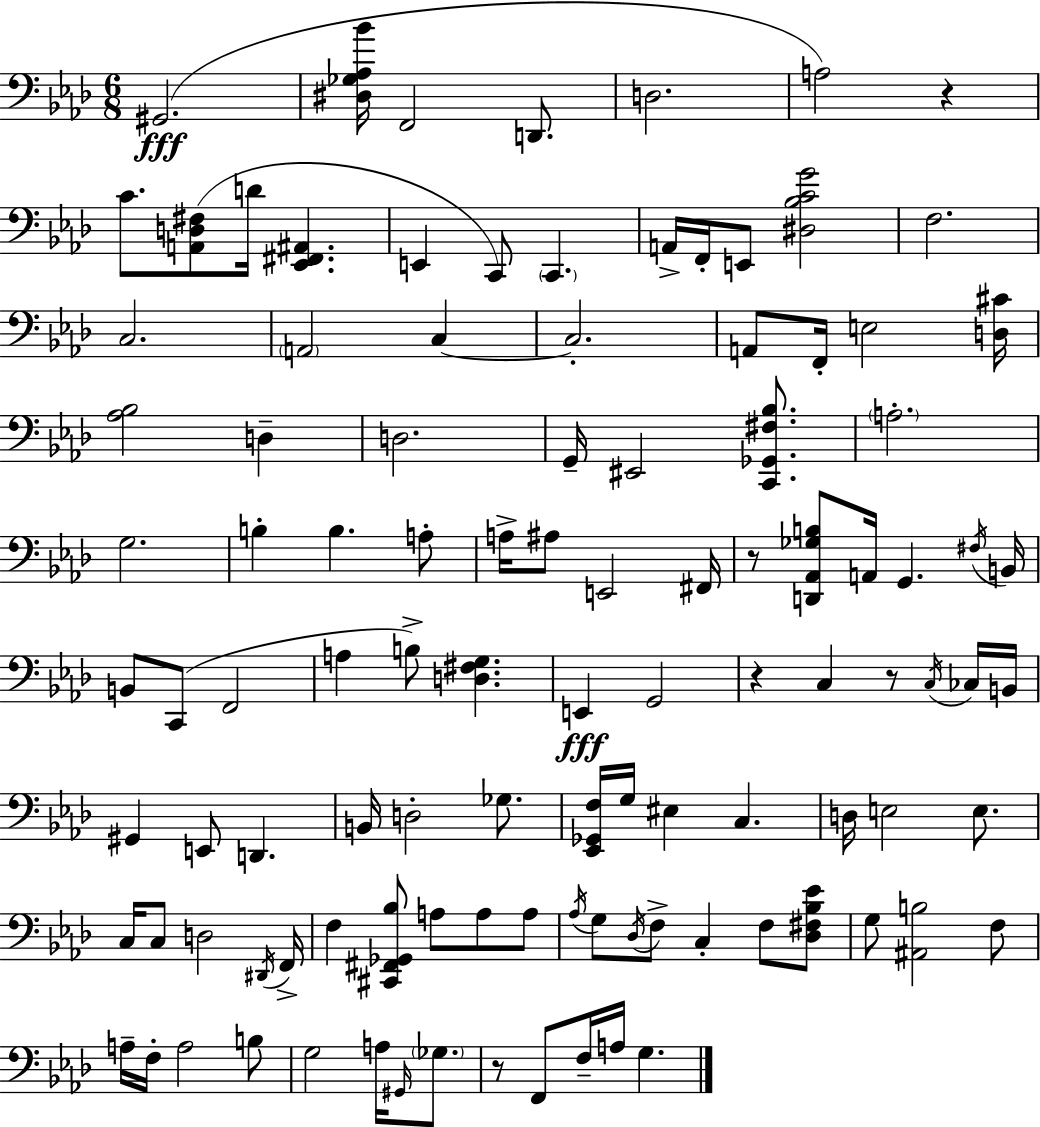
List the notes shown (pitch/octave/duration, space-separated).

G#2/h. [D#3,Gb3,Ab3,Bb4]/s F2/h D2/e. D3/h. A3/h R/q C4/e. [A2,D3,F#3]/e D4/s [Eb2,F#2,A#2]/q. E2/q C2/e C2/q. A2/s F2/s E2/e [D#3,Bb3,C4,G4]/h F3/h. C3/h. A2/h C3/q C3/h. A2/e F2/s E3/h [D3,C#4]/s [Ab3,Bb3]/h D3/q D3/h. G2/s E#2/h [C2,Gb2,F#3,Bb3]/e. A3/h. G3/h. B3/q B3/q. A3/e A3/s A#3/e E2/h F#2/s R/e [D2,Ab2,Gb3,B3]/e A2/s G2/q. {F#3/s} B2/s B2/e C2/e F2/h A3/q B3/e [D3,F#3,G3]/q. E2/q G2/h R/q C3/q R/e {C3/s} Cb3/s B2/s G#2/q E2/e D2/q. B2/s D3/h Gb3/e. [Eb2,Gb2,F3]/s G3/s E#3/q C3/q. D3/s E3/h E3/e. C3/s C3/e D3/h {D#2/s} F2/s F3/q [C#2,F#2,Gb2,Bb3]/e A3/e A3/e A3/e {Ab3/s} G3/e {Db3/s} F3/e C3/q F3/e [Db3,F#3,Bb3,Eb4]/e G3/e [A#2,B3]/h F3/e A3/s F3/s A3/h B3/e G3/h A3/s {G#2/s} Gb3/e. R/e F2/e F3/s A3/s G3/q.